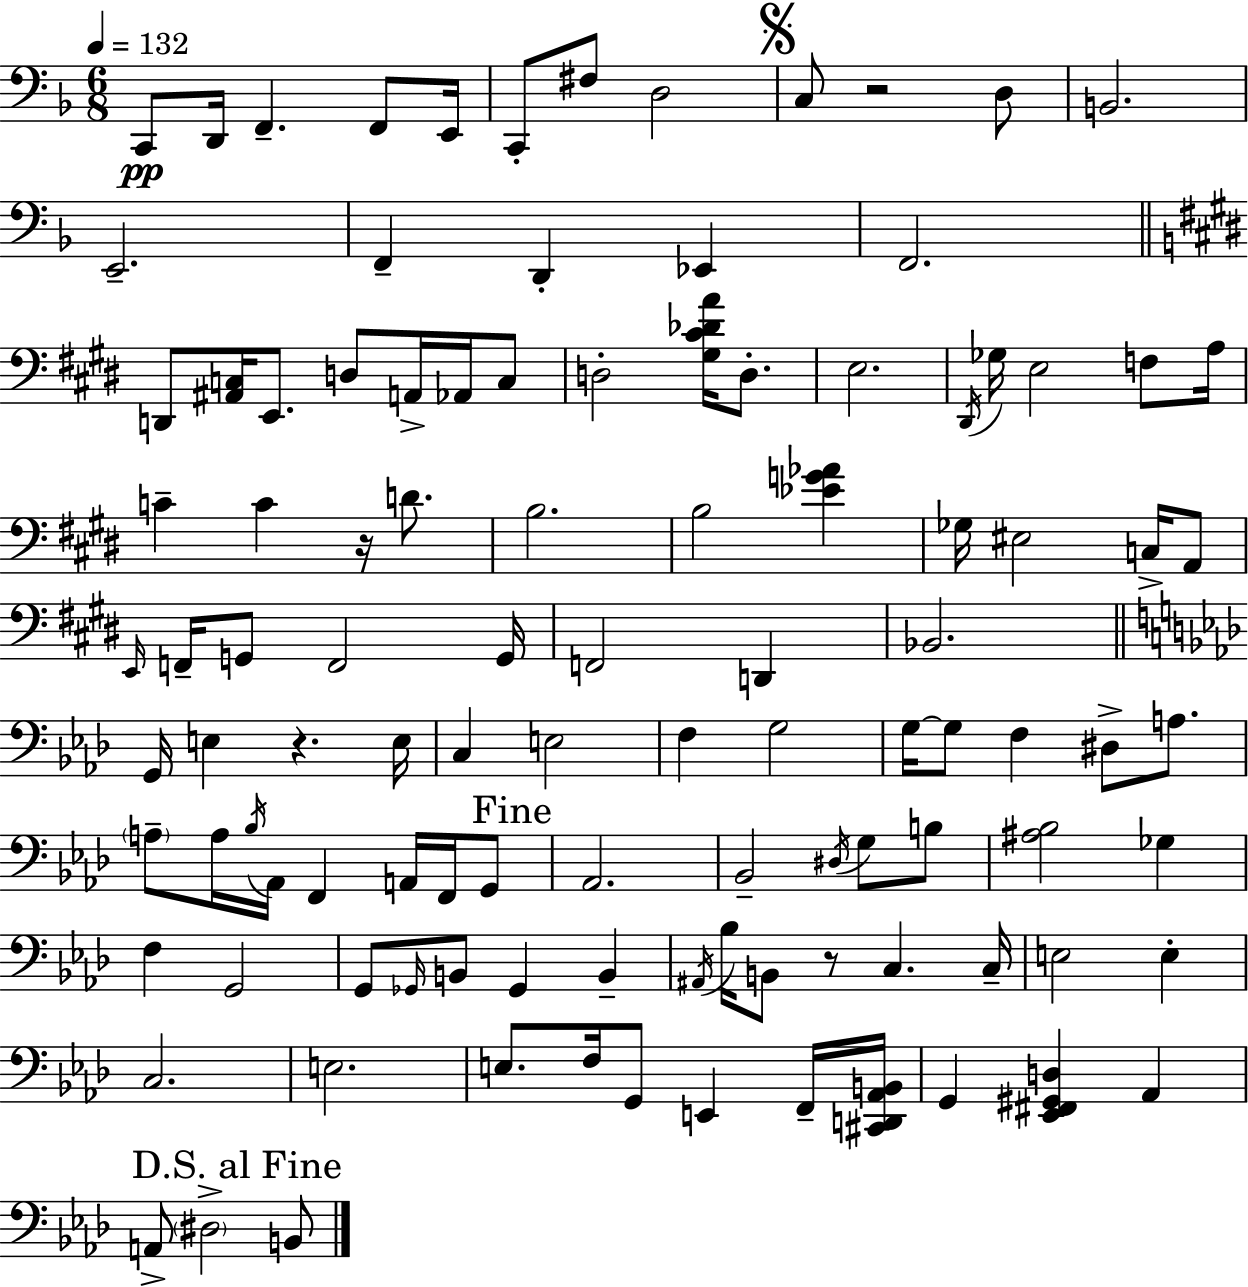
{
  \clef bass
  \numericTimeSignature
  \time 6/8
  \key f \major
  \tempo 4 = 132
  c,8\pp d,16 f,4.-- f,8 e,16 | c,8-. fis8 d2 | \mark \markup { \musicglyph "scripts.segno" } c8 r2 d8 | b,2. | \break e,2.-- | f,4-- d,4-. ees,4 | f,2. | \bar "||" \break \key e \major d,8 <ais, c>16 e,8. d8 a,16-> aes,16 c8 | d2-. <gis cis' des' a'>16 d8.-. | e2. | \acciaccatura { dis,16 } ges16 e2 f8 a16 | \break c'4-- c'4 r16 d'8. | b2. | b2 <ees' g' aes'>4 | ges16 eis2 c16-> a,8 | \break \grace { e,16 } f,16-- g,8 f,2 g,16 | f,2 d,4 | bes,2. | \bar "||" \break \key f \minor g,16 e4 r4. e16 | c4 e2 | f4 g2 | g16~ g8 f4 dis8-> a8. | \break \parenthesize a8-- a16 \acciaccatura { bes16 } aes,16 f,4 a,16 f,16 g,8 | \once \override Score.RehearsalMark.break-visibility = #begin-of-line-invisible \once \override Score.RehearsalMark.self-alignment-X = #RIGHT \mark "Fine" aes,2. | bes,2-- \acciaccatura { dis16 } g8 b8 | <ais bes>2 ges4 | \break f4 g,2 | g,8 \grace { ges,16 } b,8 ges,4 b,4-- | \acciaccatura { ais,16 } bes16 b,8 r8 c4. c16-- | e2 e4-. | \break c2. | e2. | e8. f16 g,8 e,4 f,16-- <cis, d, aes, b,>16 | g,4 <ees, fis, gis, d>4 aes,4 | \break a,8-> \parenthesize dis2-> b,8 | \once \override Score.RehearsalMark.break-visibility = #begin-of-line-invisible \once \override Score.RehearsalMark.self-alignment-X = #RIGHT \mark "D.S. al Fine" \bar "|."
}